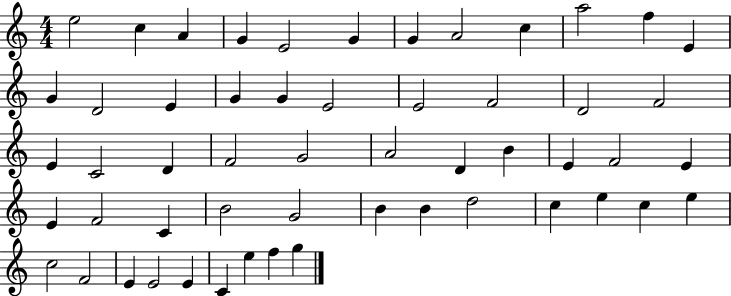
X:1
T:
M:4/4
L:1/8
K:C
e4 c2 A2 | G2 E4 G2 | G2 A4 c2 | a4 f2 E2 |
G2 D4 E2 | G2 G2 E4 | E4 F4 | D4 F4 |
E2 C4 D2 | F4 G4 | A4 D2 B2 | E2 F4 E2 |
E2 F4 C2 | B4 G4 | B2 B2 d4 | c2 e2 c2 e2 |
c4 F4 | E2 E4 E2 | C2 e2 f2 g2 |]